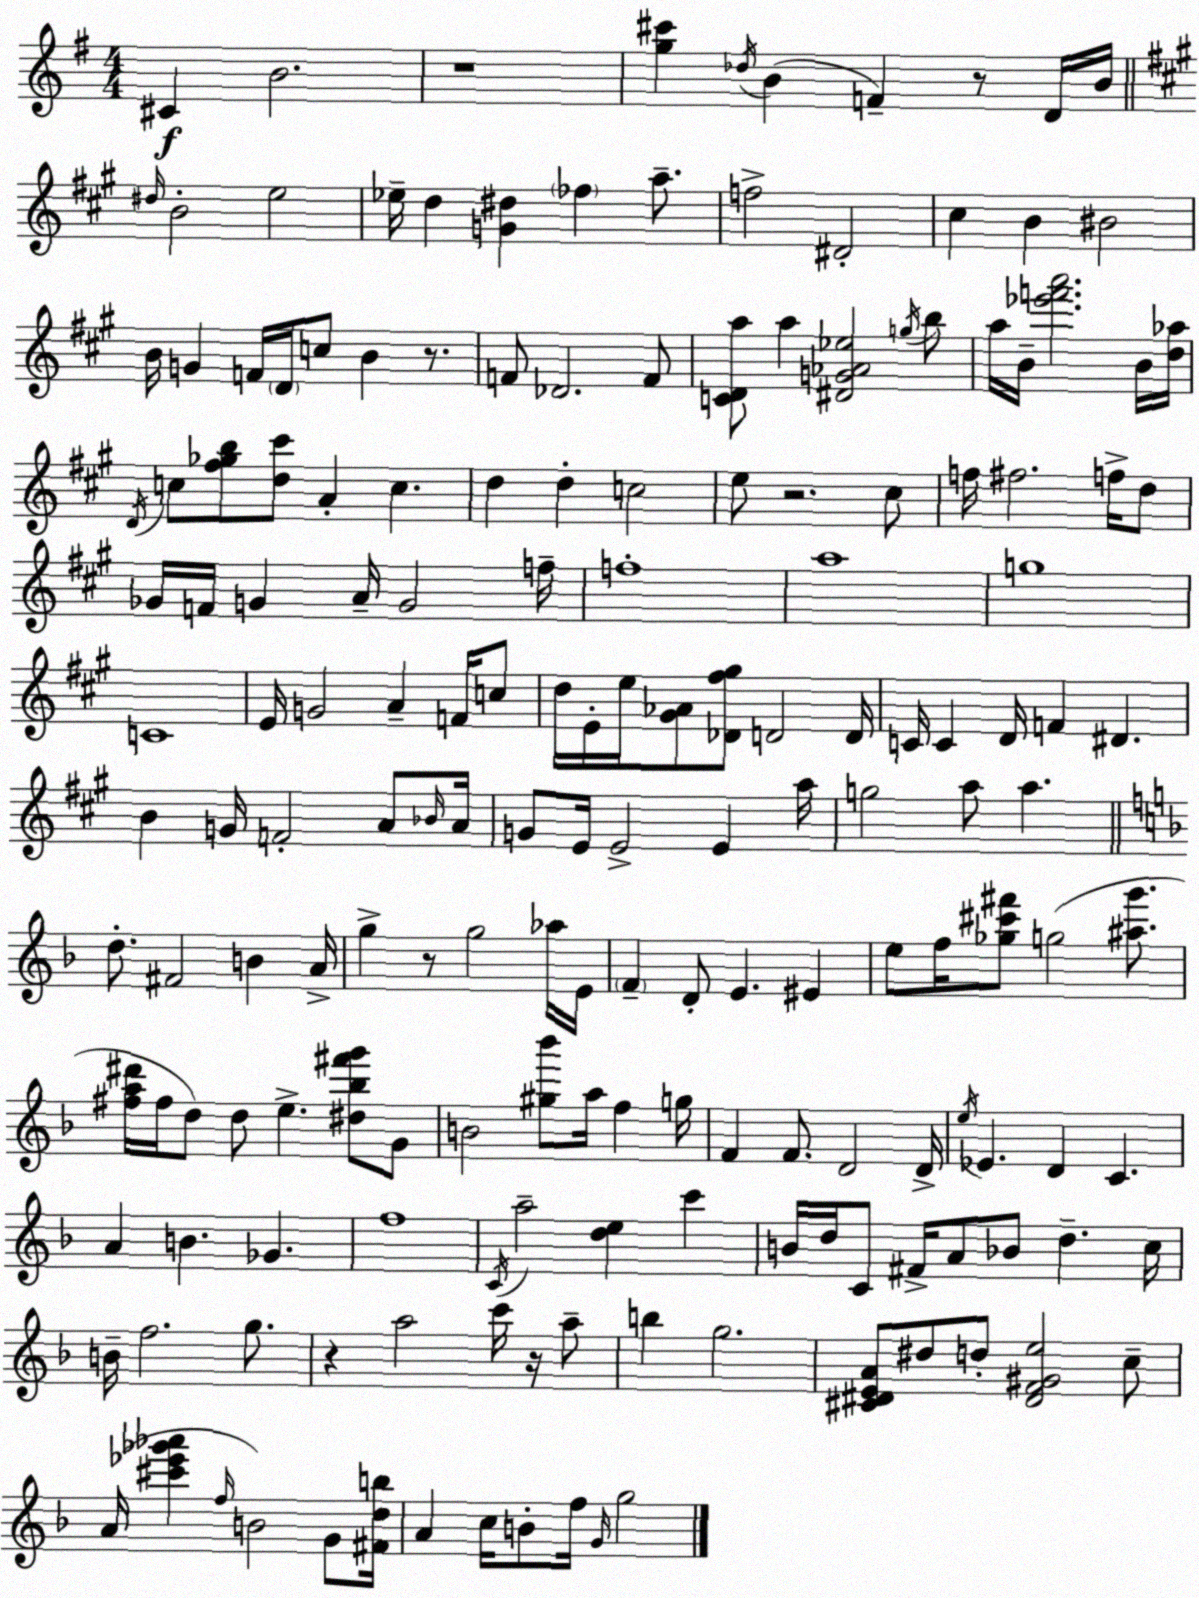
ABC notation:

X:1
T:
M:4/4
L:1/8
K:Em
!f!^C2 B6 | z8 | [g^c']2 {/_d/2} (B2 !tenuto!=F2) z =D/2 B/2 ||
K:A
{^d/2} .B4 e4 | !tenuto!_e/2 d2 [=G^d]2 _f2 !tenuto!a3/2 | !accent!=f4 .^D4 | c2 B2 ^B4 |
B/2 =G2 =F/2 D/2 =c B2 z3/2 | =F _D6 =F | [=CDa] a2 [^D=G_A_e]4 {/=g/2} b | a/2 !tenuto!B/2 [_e'=f'a']6 B/2 [d_a]/2 |
{/D/2} =c [f_gb] [d^c'] .A2 =c3 | d2 .d2 =c4 | e z6 c | =f/2 ^f6 !accent!=f/2 d |
_G/2 =F/2 =G2 !tenuto!A/2 =G4 !tenuto!=f/2 | .=f8 | a8 | =g8 |
=C8 | E/2 =G4 !tenuto!A2 =F/2 =c | d/2 .E/2 e/2 [G_A] [_Dfg] =D4 =D/2 | =C/2 =C2 D/2 =F2 ^D3 |
B2 =G/2 .=F4 A {_B/2} A/2 | =G E/2 !accent!E4 E2 a/2 | =g4 a a3 ||
K:Dm
.d3/2 ^F4 =B2 !accent!A/2 | !accent!g2 z g4 _a/2 E/2 | !tenuto!F2 .D E3 ^E2 | e f/2 [_g^c'^f'] (=g4 [^a=g']3/2 |
[^fa^d']/2 ^f/2 =d) =d !accent!e3 [^db^f'g'] G | =B4 [^g_b'] a/2 f2 =g/2 | F2 F3/2 D4 !accent!D/2 | {/e/2} _E3 D2 C3 |
A2 =B3 _G3 | f8 | {/C/2} !tenuto!a4 [de]2 c'2 | =B/2 d/2 C !accent!^F/2 A _B !tenuto!d3 c/2 |
!tenuto!=B/2 f6 g3/2 | z2 a4 c'/2 z/2 !tenuto!a | =b2 g6 | [^C^DEA] ^d .=d [^DF^Ge]4 !tenuto!=c |
(A/2 [^c'_e'_g'_a']2 {f/2} =B4) =G [^Fd=b]/2 | A2 c/2 .=B f/2 {G/2} g4 |]